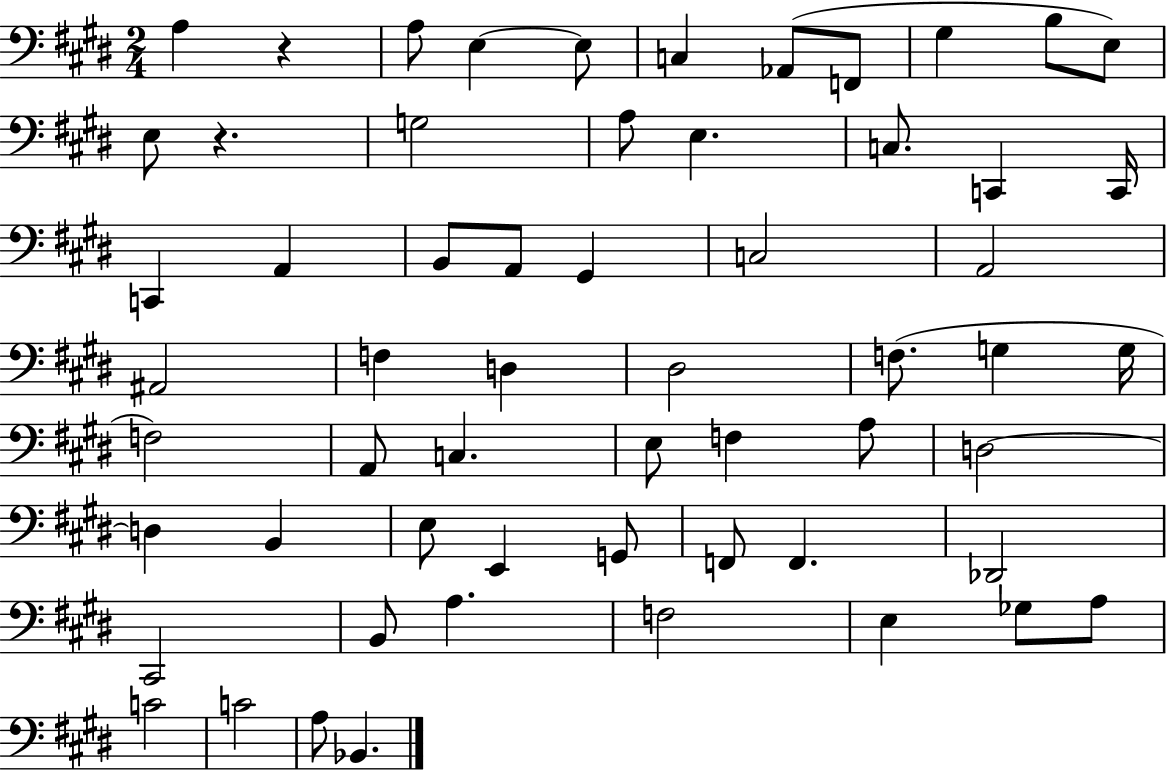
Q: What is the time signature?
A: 2/4